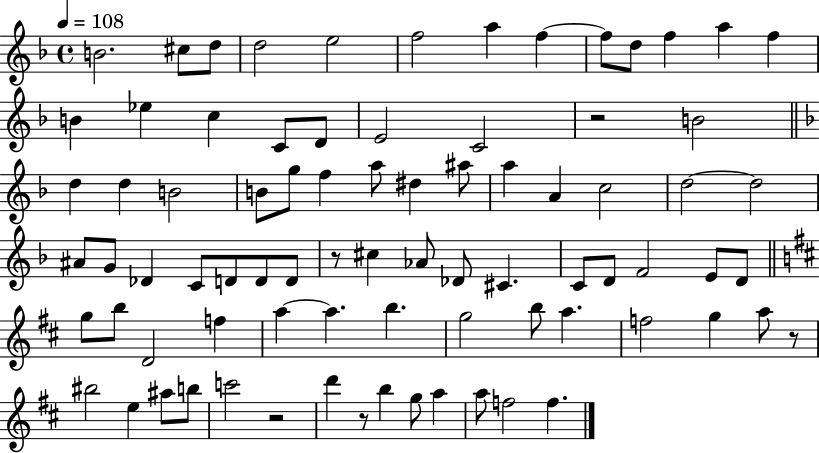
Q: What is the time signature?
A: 4/4